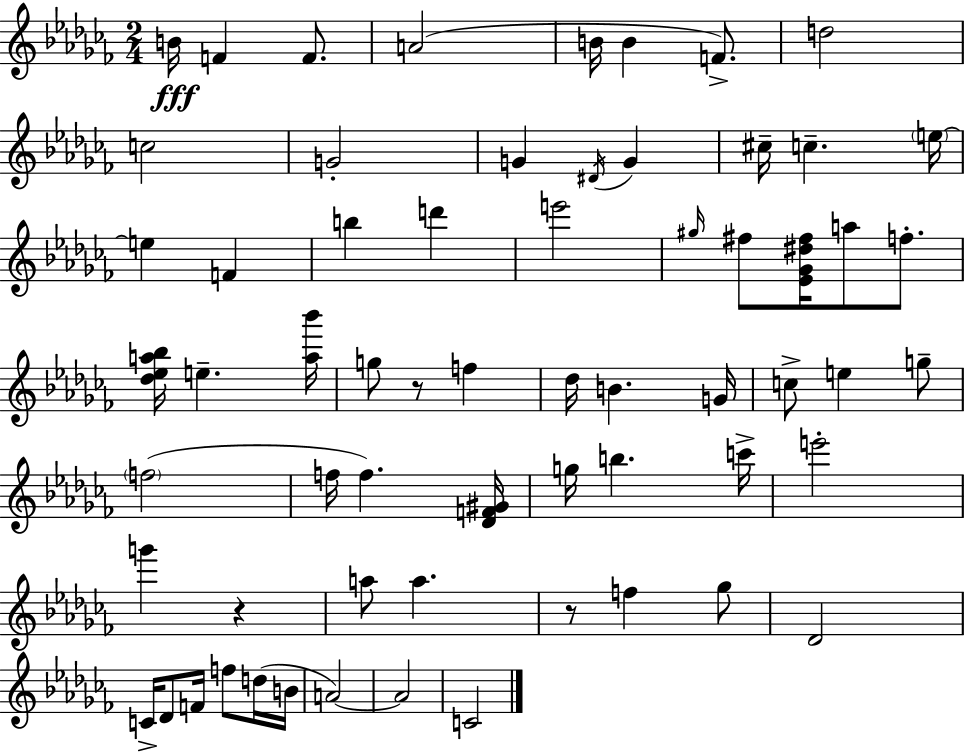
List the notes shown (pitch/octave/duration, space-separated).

B4/s F4/q F4/e. A4/h B4/s B4/q F4/e. D5/h C5/h G4/h G4/q {D#4/s} G4/q C#5/s C5/q. E5/s E5/q F4/q B5/q D6/q E6/h {G#5/s} F#5/e [Eb4,Gb4,D#5,F#5]/s A5/e F5/e. [Db5,Eb5,A5,Bb5]/s E5/q. [A5,Bb6]/s G5/e R/e F5/q Db5/s B4/q. G4/s C5/e E5/q G5/e F5/h F5/s F5/q. [Db4,F4,G#4]/s G5/s B5/q. C6/s E6/h G6/q R/q A5/e A5/q. R/e F5/q Gb5/e Db4/h C4/s Db4/e F4/s F5/e D5/s B4/s A4/h A4/h C4/h